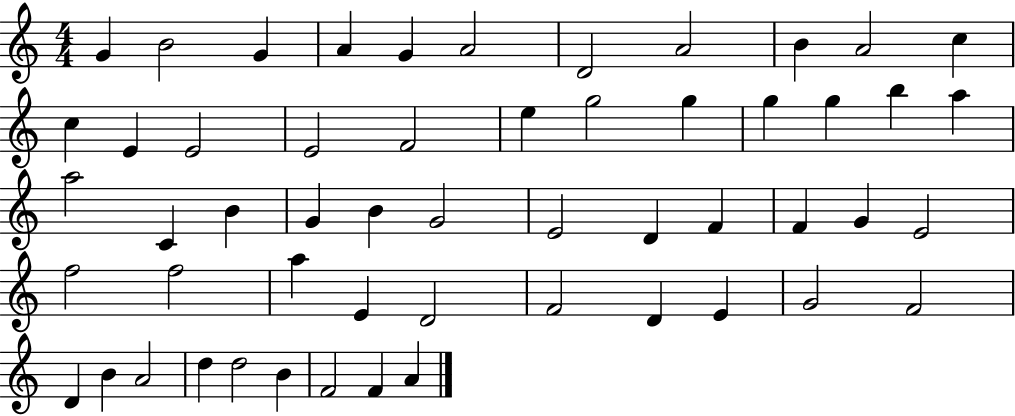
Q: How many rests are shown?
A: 0